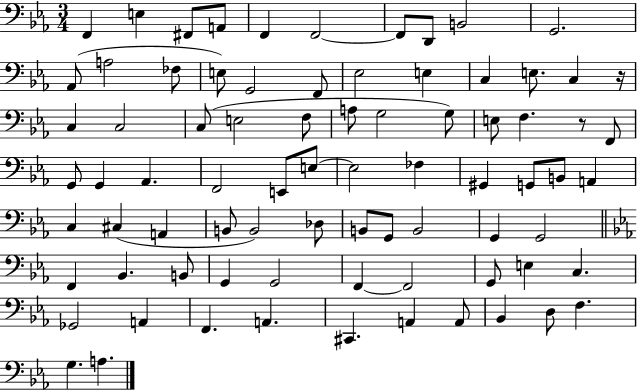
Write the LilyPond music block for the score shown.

{
  \clef bass
  \numericTimeSignature
  \time 3/4
  \key ees \major
  f,4 e4 fis,8 a,8 | f,4 f,2~ | f,8 d,8 b,2 | g,2. | \break aes,8( a2 fes8 | e8) g,2 f,8 | ees2 e4 | c4 e8. c4 r16 | \break c4 c2 | c8( e2 f8 | a8 g2 g8) | e8 f4. r8 f,8 | \break g,8 g,4 aes,4. | f,2 e,8 e8~ | e2 fes4 | gis,4 g,8 b,8 a,4 | \break c4 cis4( a,4 | b,8 b,2) des8 | b,8 g,8 b,2 | g,4 g,2 | \break \bar "||" \break \key ees \major f,4 bes,4. b,8 | g,4 g,2 | f,4~ f,2 | g,8 e4 c4. | \break ges,2 a,4 | f,4. a,4. | cis,4. a,4 a,8 | bes,4 d8 f4. | \break g4. a4. | \bar "|."
}